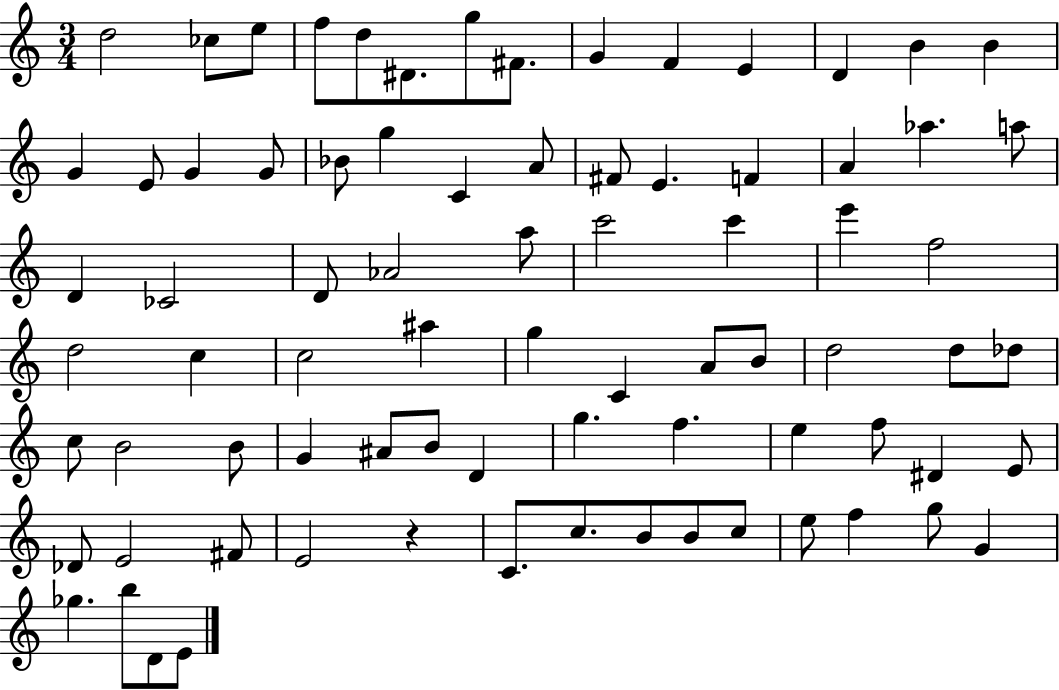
{
  \clef treble
  \numericTimeSignature
  \time 3/4
  \key c \major
  d''2 ces''8 e''8 | f''8 d''8 dis'8. g''8 fis'8. | g'4 f'4 e'4 | d'4 b'4 b'4 | \break g'4 e'8 g'4 g'8 | bes'8 g''4 c'4 a'8 | fis'8 e'4. f'4 | a'4 aes''4. a''8 | \break d'4 ces'2 | d'8 aes'2 a''8 | c'''2 c'''4 | e'''4 f''2 | \break d''2 c''4 | c''2 ais''4 | g''4 c'4 a'8 b'8 | d''2 d''8 des''8 | \break c''8 b'2 b'8 | g'4 ais'8 b'8 d'4 | g''4. f''4. | e''4 f''8 dis'4 e'8 | \break des'8 e'2 fis'8 | e'2 r4 | c'8. c''8. b'8 b'8 c''8 | e''8 f''4 g''8 g'4 | \break ges''4. b''8 d'8 e'8 | \bar "|."
}